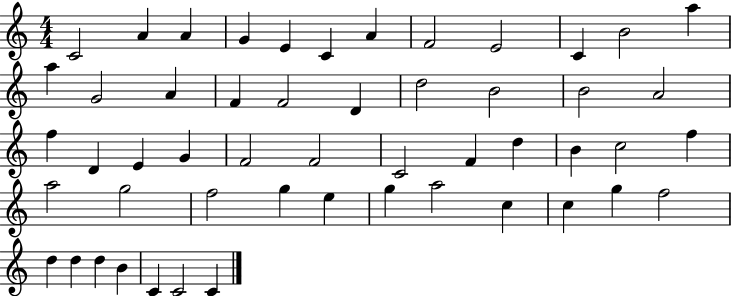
C4/h A4/q A4/q G4/q E4/q C4/q A4/q F4/h E4/h C4/q B4/h A5/q A5/q G4/h A4/q F4/q F4/h D4/q D5/h B4/h B4/h A4/h F5/q D4/q E4/q G4/q F4/h F4/h C4/h F4/q D5/q B4/q C5/h F5/q A5/h G5/h F5/h G5/q E5/q G5/q A5/h C5/q C5/q G5/q F5/h D5/q D5/q D5/q B4/q C4/q C4/h C4/q